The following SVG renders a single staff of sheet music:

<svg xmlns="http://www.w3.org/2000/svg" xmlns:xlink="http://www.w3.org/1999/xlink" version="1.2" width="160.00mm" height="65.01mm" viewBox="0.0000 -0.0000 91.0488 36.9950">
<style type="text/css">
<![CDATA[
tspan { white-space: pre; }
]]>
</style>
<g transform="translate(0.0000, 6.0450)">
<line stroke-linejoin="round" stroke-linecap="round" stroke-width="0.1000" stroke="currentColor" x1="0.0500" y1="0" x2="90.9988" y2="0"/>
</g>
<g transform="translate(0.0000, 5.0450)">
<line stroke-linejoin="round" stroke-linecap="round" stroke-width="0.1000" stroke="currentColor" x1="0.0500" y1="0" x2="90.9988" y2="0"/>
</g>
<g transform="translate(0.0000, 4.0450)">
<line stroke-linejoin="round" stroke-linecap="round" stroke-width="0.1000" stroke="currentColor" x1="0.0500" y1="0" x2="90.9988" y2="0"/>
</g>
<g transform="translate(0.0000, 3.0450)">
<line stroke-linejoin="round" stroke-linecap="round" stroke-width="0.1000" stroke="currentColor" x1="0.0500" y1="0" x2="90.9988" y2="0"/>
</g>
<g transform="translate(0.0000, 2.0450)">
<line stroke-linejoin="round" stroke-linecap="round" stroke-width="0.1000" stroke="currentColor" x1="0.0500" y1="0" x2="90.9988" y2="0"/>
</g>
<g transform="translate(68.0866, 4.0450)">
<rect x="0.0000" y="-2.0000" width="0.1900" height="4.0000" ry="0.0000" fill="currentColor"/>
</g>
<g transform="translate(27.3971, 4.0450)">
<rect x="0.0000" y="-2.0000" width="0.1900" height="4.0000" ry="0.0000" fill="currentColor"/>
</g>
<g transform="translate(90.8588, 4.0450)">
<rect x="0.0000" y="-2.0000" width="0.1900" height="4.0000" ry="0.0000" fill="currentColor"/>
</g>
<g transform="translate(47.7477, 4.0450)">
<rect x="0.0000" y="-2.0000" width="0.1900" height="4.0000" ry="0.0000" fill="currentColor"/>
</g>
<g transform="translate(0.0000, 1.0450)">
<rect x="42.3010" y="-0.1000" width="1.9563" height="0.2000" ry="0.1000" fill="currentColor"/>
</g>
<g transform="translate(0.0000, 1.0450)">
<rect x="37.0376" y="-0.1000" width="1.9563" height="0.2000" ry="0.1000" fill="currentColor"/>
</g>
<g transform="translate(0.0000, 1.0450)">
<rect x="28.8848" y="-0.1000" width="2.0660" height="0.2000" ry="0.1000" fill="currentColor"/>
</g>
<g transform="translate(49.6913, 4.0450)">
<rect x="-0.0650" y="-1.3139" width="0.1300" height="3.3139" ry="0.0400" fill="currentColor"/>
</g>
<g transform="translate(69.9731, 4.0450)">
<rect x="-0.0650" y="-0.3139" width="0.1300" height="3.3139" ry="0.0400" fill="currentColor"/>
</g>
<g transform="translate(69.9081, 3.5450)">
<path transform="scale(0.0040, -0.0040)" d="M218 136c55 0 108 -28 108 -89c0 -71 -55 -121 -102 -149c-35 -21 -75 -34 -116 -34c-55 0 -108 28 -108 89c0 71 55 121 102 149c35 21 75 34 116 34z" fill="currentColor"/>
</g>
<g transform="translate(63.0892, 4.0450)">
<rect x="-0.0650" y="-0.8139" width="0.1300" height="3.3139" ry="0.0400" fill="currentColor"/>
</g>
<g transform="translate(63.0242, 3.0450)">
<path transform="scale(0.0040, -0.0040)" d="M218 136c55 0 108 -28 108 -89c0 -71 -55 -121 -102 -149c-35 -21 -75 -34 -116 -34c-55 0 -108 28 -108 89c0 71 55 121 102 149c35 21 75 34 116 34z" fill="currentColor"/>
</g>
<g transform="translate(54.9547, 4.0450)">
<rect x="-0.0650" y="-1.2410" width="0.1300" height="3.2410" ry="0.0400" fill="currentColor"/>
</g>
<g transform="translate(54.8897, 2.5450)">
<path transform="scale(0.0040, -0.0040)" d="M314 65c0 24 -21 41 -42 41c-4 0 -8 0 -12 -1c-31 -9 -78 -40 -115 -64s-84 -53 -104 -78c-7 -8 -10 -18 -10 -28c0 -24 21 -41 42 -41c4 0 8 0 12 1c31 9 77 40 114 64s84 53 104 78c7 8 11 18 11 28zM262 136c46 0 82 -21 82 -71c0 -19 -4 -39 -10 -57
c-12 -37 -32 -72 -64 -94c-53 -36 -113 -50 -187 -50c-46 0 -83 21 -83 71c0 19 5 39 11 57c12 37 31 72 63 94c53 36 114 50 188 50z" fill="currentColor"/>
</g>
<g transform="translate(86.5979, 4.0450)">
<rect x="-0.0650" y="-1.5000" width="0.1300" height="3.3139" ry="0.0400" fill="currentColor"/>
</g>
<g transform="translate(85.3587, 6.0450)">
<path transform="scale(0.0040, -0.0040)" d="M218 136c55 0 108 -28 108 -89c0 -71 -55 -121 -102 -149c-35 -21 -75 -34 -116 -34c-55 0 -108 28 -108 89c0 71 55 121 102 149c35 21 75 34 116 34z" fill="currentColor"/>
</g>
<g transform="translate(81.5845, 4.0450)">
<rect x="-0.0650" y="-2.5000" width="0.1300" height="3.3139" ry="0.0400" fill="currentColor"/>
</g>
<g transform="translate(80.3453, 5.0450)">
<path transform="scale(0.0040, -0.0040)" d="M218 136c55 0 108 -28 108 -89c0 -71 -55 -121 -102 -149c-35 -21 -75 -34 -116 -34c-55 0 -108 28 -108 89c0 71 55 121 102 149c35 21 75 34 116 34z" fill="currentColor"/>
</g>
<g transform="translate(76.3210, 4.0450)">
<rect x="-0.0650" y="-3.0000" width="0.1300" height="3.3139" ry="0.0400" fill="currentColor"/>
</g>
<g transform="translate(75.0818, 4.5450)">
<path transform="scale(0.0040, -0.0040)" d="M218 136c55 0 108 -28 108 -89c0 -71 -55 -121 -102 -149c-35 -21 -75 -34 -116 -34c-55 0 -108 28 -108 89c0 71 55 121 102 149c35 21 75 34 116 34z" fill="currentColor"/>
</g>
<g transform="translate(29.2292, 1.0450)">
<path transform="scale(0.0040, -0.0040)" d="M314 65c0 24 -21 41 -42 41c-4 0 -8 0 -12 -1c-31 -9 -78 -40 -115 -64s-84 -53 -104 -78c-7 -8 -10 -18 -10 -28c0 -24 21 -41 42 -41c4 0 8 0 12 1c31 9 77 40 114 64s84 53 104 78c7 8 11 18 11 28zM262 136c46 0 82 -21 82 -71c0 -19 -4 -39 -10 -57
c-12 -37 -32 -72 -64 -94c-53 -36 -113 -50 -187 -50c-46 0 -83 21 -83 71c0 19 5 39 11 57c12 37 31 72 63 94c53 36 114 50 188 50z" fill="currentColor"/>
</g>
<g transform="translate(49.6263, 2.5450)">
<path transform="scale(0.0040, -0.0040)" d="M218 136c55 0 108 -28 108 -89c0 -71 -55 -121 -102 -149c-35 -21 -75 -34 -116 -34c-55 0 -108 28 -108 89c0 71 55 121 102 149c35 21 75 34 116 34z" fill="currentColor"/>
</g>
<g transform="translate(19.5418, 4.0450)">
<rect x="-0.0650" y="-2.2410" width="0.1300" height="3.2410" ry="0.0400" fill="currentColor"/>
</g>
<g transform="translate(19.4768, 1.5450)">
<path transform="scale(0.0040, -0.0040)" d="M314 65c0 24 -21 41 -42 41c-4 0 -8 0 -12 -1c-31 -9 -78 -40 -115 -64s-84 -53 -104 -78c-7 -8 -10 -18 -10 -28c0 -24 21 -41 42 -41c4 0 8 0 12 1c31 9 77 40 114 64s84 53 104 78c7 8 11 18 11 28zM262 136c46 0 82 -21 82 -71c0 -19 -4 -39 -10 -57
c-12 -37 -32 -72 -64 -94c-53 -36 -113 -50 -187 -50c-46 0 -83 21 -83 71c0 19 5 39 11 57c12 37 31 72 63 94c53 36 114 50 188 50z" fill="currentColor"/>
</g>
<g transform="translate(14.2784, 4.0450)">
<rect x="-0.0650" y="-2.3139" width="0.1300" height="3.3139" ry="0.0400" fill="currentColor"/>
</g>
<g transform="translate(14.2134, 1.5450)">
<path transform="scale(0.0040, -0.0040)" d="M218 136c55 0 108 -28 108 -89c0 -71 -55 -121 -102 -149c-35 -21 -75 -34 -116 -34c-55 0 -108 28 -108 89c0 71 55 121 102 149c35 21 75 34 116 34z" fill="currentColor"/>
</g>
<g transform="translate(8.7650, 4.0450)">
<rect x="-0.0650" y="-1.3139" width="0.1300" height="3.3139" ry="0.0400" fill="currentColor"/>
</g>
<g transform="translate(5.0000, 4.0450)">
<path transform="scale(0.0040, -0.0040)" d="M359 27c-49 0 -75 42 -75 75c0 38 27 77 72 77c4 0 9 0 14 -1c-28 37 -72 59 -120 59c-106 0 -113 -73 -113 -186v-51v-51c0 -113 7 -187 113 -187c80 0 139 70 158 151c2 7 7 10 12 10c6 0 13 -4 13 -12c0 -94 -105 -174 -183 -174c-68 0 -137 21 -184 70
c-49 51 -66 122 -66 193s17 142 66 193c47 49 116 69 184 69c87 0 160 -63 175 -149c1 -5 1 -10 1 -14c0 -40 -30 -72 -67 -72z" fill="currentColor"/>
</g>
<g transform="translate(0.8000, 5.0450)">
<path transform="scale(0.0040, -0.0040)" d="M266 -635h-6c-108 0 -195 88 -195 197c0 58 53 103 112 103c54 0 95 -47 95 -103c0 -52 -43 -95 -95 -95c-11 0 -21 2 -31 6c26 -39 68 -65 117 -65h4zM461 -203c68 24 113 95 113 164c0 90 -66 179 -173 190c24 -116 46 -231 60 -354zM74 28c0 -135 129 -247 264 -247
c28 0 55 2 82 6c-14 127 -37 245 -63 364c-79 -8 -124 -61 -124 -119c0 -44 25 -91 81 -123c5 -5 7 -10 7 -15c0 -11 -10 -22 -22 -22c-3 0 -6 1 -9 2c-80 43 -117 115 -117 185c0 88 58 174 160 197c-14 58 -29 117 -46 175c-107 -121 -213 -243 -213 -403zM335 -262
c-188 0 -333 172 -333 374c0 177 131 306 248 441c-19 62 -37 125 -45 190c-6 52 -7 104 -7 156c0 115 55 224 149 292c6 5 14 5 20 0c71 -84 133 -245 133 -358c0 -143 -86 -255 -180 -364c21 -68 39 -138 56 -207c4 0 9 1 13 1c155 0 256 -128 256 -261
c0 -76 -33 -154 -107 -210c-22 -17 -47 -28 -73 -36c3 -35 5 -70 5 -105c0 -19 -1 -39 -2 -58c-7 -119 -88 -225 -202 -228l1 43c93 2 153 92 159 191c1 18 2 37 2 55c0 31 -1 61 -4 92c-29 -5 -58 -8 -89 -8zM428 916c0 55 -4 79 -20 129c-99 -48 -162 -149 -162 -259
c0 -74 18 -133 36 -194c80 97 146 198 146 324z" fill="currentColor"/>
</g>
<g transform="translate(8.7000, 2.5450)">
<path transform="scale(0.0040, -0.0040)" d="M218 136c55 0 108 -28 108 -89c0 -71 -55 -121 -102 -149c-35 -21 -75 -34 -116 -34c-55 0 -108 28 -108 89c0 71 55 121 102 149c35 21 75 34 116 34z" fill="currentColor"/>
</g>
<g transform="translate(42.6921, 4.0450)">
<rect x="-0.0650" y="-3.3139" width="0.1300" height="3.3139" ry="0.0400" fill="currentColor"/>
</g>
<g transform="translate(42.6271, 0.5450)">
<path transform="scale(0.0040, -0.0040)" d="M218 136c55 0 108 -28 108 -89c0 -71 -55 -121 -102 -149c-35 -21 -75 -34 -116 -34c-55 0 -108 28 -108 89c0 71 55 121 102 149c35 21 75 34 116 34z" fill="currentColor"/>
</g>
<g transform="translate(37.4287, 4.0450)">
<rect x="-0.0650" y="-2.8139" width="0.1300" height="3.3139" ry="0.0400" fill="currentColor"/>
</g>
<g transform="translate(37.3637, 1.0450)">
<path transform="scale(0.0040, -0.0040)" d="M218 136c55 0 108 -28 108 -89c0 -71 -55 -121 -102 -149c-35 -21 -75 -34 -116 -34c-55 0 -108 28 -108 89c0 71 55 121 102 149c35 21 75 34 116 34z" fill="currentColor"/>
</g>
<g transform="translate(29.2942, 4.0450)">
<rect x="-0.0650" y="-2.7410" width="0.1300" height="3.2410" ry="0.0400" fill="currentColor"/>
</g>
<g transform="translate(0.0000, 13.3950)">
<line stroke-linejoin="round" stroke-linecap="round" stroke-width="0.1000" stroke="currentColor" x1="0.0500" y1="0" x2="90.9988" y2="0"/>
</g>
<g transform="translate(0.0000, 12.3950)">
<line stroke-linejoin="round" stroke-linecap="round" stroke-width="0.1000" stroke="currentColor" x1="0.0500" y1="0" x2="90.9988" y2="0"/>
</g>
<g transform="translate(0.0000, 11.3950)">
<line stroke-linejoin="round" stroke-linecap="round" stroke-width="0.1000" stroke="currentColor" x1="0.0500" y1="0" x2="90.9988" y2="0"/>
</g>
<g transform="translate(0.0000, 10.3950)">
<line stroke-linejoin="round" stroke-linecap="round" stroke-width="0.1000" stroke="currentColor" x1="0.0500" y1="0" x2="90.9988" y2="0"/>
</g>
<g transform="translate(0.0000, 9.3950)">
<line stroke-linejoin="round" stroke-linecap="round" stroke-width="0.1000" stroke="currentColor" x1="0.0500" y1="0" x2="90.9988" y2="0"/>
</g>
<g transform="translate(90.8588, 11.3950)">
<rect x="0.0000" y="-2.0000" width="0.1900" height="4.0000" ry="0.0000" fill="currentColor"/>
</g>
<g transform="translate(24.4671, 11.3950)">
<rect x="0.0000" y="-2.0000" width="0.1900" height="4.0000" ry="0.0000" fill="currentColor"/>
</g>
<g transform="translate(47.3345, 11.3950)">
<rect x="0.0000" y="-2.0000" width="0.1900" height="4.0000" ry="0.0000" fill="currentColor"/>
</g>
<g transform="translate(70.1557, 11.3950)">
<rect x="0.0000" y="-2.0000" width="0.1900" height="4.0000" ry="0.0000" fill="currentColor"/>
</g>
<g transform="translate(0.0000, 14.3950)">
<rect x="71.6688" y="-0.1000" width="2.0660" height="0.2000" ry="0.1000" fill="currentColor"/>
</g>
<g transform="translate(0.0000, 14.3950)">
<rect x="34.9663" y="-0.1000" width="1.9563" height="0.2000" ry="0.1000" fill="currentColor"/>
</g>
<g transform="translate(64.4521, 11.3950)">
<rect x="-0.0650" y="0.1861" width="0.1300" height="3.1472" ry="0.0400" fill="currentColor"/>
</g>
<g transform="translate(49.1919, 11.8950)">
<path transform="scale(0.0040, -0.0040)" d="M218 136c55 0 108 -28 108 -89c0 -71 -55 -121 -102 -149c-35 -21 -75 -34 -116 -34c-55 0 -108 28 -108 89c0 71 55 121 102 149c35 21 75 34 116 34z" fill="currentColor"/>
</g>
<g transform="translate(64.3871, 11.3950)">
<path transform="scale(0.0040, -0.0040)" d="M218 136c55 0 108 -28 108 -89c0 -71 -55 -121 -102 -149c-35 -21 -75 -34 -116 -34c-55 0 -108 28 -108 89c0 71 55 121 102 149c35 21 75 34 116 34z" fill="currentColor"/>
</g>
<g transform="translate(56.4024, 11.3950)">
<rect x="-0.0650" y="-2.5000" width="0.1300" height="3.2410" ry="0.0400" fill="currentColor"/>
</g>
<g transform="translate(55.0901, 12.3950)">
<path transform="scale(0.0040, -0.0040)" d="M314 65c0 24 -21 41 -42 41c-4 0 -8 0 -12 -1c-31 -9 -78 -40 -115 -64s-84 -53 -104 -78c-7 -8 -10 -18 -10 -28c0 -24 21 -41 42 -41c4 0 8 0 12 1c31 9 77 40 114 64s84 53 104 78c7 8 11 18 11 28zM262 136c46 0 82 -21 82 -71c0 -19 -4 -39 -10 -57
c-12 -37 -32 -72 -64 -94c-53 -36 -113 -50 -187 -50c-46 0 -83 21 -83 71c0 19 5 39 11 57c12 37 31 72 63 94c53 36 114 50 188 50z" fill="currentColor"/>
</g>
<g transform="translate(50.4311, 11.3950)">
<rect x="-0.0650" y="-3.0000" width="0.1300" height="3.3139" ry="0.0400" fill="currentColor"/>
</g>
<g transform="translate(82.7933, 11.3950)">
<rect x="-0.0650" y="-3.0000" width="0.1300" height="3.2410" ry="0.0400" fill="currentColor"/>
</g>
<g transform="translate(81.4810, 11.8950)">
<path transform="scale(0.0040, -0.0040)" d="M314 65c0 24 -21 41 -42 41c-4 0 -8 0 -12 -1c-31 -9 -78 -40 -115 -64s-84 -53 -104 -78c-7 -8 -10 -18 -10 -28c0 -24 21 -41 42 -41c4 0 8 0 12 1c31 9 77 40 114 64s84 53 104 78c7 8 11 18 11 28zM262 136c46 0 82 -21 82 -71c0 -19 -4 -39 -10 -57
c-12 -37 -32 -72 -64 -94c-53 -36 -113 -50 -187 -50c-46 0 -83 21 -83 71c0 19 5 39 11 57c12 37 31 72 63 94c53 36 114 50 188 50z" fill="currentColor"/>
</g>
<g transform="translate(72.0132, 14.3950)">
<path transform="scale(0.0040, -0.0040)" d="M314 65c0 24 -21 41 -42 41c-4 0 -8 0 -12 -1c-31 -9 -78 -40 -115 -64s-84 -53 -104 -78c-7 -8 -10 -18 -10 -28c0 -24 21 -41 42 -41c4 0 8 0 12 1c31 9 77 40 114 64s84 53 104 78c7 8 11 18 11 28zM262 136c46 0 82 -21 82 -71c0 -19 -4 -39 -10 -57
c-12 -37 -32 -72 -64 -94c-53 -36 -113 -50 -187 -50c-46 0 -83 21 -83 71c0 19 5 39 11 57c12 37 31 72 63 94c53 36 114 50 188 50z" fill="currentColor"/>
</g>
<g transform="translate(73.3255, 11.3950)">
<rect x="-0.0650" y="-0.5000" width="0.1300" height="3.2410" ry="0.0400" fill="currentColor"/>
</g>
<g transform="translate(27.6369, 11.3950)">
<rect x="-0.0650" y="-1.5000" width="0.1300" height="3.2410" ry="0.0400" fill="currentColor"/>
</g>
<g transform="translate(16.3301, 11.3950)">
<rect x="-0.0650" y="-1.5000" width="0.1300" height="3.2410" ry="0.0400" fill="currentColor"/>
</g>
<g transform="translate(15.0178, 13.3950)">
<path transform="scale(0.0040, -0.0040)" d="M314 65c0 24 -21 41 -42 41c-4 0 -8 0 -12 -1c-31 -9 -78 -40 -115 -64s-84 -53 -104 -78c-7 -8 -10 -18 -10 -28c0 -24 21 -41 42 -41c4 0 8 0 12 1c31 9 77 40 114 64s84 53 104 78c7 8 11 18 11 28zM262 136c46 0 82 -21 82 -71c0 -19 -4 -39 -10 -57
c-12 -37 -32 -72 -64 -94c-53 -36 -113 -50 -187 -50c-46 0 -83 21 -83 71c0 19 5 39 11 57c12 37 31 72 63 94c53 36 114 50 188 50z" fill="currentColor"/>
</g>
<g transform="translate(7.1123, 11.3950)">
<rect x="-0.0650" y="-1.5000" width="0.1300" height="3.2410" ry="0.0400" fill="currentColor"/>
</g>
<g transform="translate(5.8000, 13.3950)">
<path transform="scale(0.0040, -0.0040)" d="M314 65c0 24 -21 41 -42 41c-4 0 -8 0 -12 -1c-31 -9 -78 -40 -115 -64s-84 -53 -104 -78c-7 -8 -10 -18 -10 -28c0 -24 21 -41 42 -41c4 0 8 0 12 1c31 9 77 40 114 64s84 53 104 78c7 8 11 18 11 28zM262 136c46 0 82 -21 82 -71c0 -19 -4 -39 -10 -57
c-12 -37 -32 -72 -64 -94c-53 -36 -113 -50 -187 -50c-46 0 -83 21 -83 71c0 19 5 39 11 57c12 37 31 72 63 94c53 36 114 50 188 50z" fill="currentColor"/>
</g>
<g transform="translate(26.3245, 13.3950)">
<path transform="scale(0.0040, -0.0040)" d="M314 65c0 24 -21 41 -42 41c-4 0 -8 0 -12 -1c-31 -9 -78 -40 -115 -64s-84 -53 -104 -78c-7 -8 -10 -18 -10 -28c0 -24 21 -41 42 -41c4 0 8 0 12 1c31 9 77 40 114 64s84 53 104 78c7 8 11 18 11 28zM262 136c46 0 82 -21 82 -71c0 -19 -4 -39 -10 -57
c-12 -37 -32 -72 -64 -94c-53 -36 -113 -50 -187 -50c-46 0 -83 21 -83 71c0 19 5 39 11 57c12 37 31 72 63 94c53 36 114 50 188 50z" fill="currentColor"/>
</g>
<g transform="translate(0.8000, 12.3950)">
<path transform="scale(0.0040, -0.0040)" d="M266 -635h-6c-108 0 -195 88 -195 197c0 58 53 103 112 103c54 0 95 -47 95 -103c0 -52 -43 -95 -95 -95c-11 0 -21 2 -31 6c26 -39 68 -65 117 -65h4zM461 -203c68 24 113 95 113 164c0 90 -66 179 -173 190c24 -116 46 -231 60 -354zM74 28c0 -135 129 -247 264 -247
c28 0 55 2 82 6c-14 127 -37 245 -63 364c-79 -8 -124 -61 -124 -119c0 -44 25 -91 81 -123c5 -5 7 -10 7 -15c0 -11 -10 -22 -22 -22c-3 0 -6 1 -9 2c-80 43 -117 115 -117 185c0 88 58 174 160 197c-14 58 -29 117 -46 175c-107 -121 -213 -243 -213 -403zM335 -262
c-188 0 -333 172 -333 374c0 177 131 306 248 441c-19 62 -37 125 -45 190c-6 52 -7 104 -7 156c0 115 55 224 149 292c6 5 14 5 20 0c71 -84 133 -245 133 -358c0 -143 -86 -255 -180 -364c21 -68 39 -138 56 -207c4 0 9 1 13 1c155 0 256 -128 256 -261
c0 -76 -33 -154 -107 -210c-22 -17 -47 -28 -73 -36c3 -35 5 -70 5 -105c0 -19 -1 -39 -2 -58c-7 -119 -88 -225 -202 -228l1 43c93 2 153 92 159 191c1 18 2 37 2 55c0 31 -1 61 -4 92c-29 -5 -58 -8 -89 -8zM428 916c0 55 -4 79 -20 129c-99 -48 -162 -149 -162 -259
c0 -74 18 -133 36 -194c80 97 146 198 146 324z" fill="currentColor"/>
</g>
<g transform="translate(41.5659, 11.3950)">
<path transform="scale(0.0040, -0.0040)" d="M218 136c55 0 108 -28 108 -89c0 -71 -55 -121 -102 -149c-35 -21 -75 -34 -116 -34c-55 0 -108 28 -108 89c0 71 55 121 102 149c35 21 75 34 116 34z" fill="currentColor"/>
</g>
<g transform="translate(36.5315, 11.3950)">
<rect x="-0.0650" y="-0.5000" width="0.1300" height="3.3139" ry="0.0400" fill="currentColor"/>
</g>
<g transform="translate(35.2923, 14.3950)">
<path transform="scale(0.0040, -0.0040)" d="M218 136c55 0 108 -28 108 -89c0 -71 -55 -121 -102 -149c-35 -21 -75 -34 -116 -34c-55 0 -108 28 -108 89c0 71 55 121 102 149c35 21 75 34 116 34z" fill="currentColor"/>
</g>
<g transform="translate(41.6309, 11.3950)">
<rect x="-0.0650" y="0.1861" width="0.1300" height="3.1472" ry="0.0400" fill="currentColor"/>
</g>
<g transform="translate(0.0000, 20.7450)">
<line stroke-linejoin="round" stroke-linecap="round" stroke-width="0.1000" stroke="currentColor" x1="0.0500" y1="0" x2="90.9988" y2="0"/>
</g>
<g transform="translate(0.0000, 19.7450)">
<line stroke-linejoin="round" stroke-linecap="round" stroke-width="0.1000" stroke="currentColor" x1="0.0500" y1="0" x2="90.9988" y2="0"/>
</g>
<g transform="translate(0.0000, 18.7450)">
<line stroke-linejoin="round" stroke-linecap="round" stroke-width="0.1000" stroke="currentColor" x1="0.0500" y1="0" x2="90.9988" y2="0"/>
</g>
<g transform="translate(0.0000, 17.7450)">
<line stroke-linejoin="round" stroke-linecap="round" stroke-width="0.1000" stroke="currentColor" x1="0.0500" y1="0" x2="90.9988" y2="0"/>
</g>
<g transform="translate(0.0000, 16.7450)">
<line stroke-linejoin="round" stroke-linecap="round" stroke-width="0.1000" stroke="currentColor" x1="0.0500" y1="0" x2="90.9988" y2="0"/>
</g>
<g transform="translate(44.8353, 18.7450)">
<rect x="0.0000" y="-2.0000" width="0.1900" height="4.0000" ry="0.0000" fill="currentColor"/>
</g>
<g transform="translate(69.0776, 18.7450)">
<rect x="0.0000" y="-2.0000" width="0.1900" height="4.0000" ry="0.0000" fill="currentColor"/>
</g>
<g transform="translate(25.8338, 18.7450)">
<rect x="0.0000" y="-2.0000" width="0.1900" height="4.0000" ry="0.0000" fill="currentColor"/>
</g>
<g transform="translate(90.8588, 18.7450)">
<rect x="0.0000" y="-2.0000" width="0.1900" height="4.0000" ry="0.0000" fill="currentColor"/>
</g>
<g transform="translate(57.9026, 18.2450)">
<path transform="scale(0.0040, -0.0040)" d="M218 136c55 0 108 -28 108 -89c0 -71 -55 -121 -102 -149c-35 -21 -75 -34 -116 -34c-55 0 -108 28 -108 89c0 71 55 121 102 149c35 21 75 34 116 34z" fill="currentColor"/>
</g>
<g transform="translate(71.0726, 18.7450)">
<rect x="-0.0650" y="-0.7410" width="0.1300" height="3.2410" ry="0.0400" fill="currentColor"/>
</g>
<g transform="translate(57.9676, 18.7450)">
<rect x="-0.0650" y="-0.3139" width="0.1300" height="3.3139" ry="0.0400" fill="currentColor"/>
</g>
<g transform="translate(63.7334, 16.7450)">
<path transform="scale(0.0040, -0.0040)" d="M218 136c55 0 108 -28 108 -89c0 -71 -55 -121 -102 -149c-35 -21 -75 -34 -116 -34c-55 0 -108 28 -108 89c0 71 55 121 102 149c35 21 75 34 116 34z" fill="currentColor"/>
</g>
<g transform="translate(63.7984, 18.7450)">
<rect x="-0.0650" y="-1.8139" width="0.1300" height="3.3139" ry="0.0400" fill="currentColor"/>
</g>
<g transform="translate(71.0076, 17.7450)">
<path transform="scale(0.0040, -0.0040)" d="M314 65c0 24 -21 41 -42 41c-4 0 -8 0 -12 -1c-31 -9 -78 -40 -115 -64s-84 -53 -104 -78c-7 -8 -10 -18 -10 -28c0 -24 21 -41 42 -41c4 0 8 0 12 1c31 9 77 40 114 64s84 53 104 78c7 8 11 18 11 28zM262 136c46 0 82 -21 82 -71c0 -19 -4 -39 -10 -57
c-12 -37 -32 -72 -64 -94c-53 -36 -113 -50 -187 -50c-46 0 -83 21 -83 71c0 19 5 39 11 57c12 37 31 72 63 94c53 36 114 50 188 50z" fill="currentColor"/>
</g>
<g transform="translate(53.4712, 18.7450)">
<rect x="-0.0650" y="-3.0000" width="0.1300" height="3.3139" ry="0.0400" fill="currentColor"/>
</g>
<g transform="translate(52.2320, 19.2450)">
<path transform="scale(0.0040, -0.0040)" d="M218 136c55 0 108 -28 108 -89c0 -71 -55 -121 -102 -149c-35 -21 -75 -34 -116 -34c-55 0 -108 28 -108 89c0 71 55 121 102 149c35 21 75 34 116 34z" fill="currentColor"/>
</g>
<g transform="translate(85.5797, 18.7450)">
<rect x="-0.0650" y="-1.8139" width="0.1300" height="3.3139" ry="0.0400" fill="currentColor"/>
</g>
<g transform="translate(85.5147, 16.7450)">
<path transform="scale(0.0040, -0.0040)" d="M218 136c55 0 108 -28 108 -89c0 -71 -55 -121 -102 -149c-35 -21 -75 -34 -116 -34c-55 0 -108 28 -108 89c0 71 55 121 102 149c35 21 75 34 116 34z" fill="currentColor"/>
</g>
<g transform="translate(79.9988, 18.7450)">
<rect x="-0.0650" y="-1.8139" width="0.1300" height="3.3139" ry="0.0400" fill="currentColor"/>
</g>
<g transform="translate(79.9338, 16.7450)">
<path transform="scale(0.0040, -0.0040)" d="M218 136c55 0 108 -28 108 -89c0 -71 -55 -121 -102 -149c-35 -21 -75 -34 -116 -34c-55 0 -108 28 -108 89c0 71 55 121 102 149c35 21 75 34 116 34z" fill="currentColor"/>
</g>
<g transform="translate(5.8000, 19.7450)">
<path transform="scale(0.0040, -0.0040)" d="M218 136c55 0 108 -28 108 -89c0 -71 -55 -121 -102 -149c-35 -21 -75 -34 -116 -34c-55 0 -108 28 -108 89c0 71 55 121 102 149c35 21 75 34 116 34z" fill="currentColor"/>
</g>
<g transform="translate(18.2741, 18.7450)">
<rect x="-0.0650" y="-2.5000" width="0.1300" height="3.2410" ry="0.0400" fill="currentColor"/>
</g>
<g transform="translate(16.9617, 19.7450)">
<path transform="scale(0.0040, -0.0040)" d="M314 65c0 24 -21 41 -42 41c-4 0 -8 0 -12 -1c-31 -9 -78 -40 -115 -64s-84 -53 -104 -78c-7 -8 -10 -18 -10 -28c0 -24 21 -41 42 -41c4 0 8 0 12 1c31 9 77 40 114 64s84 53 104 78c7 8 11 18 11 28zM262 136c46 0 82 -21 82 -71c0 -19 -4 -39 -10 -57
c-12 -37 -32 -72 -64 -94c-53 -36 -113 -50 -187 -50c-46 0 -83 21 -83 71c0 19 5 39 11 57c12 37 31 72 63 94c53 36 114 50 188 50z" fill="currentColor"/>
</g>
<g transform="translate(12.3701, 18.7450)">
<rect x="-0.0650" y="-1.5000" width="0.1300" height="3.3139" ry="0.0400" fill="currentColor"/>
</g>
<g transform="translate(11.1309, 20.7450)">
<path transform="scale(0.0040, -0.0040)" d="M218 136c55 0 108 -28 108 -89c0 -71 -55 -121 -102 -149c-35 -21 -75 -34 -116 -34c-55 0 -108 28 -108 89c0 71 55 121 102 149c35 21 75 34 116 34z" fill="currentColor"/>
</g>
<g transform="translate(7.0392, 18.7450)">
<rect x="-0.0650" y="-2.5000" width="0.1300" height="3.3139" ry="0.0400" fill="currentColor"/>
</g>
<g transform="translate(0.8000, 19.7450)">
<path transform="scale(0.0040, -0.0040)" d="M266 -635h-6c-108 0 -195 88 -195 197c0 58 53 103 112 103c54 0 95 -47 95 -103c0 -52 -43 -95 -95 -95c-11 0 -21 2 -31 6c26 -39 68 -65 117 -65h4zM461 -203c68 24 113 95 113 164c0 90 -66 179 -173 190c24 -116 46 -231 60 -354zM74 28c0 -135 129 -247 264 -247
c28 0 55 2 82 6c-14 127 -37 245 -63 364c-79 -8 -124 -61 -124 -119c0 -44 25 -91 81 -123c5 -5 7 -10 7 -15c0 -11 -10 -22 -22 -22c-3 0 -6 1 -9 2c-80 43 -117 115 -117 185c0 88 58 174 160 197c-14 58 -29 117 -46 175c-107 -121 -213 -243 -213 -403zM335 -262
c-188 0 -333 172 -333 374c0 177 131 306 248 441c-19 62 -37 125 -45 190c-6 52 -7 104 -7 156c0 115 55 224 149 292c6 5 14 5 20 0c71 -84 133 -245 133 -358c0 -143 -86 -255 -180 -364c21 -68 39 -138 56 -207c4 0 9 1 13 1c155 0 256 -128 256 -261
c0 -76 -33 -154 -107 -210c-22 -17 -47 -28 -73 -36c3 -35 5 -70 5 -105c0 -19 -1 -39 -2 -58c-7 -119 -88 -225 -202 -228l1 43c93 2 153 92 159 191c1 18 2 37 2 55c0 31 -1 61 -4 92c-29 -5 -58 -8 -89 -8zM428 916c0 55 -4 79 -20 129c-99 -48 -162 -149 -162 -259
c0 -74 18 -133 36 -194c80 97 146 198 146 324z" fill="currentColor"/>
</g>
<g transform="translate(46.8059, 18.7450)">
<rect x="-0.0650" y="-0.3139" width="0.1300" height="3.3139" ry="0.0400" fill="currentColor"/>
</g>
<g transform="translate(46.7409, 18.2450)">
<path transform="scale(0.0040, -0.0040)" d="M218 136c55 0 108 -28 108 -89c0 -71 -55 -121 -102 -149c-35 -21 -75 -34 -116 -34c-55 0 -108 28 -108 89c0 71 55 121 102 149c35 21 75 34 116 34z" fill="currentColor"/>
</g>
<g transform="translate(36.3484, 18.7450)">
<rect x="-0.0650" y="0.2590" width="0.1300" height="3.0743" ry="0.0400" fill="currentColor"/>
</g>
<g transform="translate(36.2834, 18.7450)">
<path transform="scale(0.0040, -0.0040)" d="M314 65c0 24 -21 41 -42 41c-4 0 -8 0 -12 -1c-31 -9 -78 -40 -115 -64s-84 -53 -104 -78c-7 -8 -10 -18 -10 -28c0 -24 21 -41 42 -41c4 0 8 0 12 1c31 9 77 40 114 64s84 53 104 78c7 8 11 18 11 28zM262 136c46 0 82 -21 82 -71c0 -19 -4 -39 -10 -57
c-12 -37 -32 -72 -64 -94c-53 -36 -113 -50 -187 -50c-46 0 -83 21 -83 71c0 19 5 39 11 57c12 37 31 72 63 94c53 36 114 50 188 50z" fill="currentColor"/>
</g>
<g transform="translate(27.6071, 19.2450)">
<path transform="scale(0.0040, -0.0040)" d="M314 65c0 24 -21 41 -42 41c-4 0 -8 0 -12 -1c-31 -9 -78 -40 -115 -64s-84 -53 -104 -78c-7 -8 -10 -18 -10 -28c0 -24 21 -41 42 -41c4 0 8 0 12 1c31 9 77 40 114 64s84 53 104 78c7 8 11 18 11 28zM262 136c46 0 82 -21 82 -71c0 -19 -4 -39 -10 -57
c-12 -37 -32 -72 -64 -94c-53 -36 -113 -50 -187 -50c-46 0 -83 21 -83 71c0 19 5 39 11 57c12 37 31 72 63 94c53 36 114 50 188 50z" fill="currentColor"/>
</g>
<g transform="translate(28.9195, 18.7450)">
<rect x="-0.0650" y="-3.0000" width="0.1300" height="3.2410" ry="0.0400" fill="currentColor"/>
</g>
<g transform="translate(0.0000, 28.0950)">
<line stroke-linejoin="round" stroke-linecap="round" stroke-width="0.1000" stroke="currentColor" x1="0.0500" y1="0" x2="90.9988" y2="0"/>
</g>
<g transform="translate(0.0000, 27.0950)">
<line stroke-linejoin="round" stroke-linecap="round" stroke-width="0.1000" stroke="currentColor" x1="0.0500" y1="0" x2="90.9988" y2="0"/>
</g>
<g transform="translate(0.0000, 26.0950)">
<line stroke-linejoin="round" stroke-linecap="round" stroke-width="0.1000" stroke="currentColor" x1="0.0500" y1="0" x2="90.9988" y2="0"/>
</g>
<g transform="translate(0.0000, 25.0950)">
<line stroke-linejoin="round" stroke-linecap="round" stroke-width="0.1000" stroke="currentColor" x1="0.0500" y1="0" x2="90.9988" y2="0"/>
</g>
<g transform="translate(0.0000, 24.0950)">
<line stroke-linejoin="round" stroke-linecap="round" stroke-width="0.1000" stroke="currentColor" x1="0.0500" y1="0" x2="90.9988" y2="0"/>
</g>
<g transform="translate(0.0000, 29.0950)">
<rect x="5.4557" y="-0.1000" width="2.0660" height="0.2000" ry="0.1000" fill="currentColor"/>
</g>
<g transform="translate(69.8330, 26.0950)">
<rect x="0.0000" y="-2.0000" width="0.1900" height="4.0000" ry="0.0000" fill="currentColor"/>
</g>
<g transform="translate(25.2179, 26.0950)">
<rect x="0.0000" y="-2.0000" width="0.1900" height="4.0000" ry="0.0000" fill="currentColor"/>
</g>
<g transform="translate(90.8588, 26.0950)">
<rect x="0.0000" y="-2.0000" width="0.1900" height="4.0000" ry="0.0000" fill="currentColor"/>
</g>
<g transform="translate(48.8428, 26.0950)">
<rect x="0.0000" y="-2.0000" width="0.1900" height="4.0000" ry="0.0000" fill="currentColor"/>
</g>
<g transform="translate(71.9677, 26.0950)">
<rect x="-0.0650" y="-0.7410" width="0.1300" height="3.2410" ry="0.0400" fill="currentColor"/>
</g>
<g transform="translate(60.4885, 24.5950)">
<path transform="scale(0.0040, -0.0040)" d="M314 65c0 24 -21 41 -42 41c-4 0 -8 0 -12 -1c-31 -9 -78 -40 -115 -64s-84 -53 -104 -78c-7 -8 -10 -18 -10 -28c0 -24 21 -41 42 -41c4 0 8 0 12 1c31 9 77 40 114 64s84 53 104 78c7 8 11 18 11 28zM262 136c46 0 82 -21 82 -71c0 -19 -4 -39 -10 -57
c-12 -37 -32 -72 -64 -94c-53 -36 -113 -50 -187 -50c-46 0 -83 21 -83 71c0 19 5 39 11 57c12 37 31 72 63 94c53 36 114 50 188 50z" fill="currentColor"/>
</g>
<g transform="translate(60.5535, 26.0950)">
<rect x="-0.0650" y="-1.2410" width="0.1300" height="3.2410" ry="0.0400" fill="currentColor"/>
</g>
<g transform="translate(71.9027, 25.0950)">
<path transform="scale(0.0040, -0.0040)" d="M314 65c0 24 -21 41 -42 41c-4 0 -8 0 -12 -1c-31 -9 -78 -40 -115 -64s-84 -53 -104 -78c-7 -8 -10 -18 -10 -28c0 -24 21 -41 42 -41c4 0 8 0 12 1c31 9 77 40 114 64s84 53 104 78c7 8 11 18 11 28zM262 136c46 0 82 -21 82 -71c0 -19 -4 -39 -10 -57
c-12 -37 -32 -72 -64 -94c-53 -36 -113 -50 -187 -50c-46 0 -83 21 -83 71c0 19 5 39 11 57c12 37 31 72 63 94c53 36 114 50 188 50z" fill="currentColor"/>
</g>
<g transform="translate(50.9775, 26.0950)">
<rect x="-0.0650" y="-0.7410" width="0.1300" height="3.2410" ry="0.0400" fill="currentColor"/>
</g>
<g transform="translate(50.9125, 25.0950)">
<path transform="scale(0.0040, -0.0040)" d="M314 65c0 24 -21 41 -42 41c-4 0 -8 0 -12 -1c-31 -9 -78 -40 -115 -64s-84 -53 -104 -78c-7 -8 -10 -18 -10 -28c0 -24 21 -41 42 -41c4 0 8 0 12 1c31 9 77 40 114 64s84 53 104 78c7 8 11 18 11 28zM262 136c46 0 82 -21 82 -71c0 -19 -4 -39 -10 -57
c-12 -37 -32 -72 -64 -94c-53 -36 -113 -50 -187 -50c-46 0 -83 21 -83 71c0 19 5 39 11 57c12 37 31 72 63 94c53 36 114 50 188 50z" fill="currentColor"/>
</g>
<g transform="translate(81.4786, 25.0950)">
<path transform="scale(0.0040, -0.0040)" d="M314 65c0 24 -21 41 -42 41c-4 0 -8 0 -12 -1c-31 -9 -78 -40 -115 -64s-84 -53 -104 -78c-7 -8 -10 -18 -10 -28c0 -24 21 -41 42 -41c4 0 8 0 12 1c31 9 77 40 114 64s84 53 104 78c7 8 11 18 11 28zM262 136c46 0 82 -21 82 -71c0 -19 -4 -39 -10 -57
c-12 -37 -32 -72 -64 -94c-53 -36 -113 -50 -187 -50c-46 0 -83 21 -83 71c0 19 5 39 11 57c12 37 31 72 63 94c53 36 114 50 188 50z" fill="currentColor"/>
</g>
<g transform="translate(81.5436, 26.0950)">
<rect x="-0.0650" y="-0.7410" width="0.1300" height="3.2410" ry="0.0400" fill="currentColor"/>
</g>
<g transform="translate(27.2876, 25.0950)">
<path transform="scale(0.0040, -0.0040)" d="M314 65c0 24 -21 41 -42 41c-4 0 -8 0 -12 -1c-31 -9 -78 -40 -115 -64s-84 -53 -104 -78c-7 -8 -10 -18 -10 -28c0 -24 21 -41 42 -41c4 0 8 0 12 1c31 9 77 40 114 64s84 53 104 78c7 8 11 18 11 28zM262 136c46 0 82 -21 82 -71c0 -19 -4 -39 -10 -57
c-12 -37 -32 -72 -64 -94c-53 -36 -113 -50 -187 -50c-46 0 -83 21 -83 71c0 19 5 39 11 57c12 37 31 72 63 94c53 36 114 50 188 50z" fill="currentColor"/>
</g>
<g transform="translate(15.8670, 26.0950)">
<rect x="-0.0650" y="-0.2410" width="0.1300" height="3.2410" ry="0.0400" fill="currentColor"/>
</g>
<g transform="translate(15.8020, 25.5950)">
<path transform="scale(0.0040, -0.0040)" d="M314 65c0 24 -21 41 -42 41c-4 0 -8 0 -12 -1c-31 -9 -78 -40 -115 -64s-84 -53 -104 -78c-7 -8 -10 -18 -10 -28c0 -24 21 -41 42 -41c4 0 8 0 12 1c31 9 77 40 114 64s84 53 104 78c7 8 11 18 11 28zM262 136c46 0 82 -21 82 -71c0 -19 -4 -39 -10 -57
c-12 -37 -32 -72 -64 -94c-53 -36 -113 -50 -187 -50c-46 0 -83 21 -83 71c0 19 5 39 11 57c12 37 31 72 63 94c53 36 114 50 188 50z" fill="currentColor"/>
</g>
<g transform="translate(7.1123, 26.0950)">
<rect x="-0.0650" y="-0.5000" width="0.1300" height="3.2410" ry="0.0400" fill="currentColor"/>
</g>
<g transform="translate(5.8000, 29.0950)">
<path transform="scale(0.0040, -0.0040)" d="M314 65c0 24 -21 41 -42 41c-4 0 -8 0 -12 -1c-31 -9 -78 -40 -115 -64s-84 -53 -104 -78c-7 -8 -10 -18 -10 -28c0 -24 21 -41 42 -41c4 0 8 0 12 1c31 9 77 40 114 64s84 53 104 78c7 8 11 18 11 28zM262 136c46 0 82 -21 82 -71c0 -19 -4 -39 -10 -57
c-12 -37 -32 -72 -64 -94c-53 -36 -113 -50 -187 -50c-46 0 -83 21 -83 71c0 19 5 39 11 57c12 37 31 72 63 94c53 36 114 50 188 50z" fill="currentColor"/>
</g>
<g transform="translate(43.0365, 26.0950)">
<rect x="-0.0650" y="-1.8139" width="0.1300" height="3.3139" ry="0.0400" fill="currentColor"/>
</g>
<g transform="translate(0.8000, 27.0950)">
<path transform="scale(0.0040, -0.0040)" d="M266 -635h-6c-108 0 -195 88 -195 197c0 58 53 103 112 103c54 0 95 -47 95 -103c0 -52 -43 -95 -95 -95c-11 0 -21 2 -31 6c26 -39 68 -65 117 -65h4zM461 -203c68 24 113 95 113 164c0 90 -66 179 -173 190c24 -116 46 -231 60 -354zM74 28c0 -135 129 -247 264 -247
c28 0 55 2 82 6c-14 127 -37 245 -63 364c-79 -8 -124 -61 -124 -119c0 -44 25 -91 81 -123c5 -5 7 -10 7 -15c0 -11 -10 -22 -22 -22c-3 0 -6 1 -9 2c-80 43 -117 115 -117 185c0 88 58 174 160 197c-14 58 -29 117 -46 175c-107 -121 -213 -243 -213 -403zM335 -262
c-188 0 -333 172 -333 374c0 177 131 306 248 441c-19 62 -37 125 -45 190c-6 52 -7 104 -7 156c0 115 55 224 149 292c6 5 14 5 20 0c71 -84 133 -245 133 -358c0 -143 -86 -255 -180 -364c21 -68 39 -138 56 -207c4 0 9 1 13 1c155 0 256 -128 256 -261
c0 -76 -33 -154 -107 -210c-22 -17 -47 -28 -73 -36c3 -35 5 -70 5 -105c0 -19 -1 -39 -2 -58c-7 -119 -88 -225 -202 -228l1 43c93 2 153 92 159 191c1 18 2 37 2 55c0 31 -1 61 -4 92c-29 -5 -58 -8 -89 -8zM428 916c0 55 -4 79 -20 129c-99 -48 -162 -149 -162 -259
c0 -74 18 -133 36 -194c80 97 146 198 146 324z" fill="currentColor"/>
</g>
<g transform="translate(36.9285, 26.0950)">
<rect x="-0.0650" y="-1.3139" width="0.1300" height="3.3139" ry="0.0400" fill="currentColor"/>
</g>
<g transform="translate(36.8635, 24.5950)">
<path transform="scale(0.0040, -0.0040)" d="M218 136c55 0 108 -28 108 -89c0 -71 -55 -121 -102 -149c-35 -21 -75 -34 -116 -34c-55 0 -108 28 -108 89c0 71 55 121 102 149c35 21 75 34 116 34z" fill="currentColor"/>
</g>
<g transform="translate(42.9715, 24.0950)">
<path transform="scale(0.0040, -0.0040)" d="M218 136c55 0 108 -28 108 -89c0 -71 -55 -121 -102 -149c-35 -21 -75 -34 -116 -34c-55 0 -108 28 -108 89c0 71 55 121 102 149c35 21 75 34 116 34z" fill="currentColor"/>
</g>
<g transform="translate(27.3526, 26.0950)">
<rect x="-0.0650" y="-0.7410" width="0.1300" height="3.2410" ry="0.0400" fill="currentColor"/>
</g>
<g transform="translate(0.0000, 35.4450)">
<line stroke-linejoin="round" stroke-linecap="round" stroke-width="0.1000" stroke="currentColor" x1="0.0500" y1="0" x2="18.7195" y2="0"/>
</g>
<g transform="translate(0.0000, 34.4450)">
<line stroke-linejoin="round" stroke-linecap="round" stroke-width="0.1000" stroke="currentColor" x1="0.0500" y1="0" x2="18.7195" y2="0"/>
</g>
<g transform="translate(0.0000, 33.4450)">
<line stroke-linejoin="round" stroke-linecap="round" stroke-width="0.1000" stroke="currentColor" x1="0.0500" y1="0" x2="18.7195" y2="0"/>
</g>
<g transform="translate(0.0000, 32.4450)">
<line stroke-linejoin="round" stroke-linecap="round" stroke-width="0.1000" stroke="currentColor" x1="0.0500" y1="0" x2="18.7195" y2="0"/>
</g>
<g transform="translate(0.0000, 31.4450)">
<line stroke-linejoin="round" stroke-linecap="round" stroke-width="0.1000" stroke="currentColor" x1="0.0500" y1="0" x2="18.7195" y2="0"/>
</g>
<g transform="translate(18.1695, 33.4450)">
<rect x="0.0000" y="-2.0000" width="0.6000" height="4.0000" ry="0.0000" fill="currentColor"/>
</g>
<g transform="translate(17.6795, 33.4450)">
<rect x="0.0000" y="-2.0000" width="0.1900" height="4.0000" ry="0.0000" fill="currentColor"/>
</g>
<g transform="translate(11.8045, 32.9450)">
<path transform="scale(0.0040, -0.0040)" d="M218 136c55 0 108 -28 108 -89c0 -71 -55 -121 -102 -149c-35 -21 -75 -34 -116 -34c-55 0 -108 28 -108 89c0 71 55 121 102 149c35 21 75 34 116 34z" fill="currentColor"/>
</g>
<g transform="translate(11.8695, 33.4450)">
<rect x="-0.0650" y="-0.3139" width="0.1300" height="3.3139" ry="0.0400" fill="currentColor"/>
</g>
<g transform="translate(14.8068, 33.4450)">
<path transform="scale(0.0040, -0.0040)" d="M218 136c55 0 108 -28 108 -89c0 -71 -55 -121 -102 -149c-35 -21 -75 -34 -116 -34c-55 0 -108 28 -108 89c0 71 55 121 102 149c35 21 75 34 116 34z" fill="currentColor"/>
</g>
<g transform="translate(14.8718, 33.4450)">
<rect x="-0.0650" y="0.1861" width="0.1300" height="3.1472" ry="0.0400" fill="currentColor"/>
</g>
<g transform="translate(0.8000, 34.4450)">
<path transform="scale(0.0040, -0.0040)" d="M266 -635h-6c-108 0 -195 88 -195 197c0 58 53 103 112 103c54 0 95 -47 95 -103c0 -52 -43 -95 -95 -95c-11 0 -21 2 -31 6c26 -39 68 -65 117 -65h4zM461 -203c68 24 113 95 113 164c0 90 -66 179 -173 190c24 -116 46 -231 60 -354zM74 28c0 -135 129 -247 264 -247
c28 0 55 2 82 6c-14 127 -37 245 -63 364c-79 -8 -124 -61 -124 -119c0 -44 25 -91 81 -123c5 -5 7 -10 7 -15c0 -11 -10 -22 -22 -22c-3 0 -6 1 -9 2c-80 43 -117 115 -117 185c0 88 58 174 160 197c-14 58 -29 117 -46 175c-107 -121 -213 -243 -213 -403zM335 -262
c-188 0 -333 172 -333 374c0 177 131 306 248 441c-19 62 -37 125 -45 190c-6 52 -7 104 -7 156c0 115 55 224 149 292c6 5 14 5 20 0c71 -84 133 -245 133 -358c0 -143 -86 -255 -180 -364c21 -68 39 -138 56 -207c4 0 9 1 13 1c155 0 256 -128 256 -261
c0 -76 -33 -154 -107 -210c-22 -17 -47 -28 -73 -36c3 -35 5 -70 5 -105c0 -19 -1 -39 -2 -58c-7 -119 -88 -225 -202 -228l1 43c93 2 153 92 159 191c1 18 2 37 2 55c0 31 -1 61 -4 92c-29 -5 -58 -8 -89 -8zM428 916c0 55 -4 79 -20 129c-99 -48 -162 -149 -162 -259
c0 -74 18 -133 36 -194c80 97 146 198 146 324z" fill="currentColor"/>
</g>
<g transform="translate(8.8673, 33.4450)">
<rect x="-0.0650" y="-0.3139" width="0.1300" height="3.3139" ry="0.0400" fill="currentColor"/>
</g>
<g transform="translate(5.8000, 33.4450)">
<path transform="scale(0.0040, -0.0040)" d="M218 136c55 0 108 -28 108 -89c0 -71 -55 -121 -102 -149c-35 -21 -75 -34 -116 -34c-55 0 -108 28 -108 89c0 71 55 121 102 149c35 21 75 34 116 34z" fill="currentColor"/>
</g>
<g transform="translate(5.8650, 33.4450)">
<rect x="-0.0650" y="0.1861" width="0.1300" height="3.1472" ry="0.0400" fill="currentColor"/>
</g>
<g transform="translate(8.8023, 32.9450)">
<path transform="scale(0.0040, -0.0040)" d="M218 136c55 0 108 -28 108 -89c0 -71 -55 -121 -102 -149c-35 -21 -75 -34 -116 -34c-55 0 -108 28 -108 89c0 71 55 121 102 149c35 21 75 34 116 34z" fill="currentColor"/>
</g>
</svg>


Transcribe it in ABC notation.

X:1
T:
M:C
L:1/8
K:C
e2 g2 g4 | a4 a2 b2 | e2 e4 d2 | c2 A2 G2 E2 |
E4 E4 | E4 C2 B2 | A2 G4 B2 | C4 A4 |
G2 E2 G4 | A4 B4 | c2 A2 c2 f2 | d4 f2 f2 |
C4 c4 | d4 e2 f2 | d4 e4 | d4 d4 |
B2 c2 c2 B2 |]